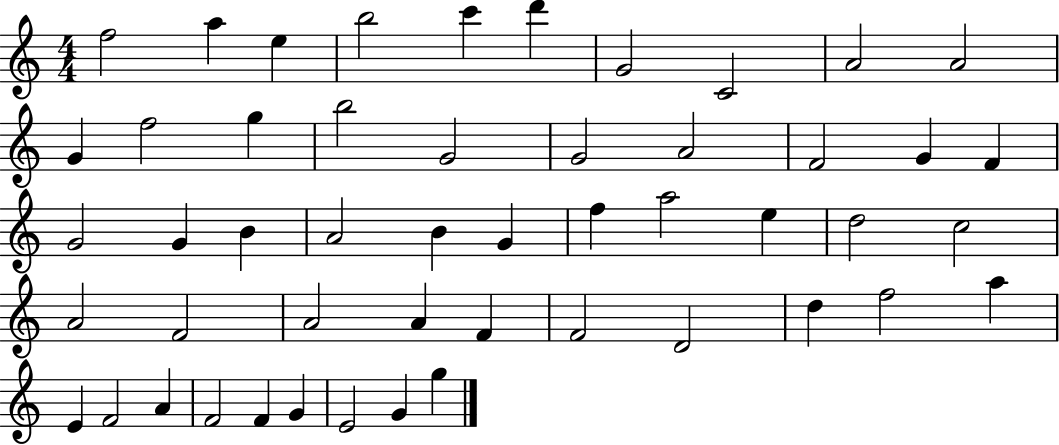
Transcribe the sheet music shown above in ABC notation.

X:1
T:
M:4/4
L:1/8
K:C
f4 a2 e2 | b4 c'2 d'2 | G4 C4 | A4 A4 |
G2 f4 g2 | b4 G4 | G4 A4 | F4 G2 F2 |
G4 G2 B2 | A4 B2 G2 | f2 a4 e2 | d4 c4 |
A4 F4 | A4 A2 F2 | F4 D4 | d2 f4 a2 |
E2 F4 A2 | F4 F2 G2 | E4 G2 g2 |]